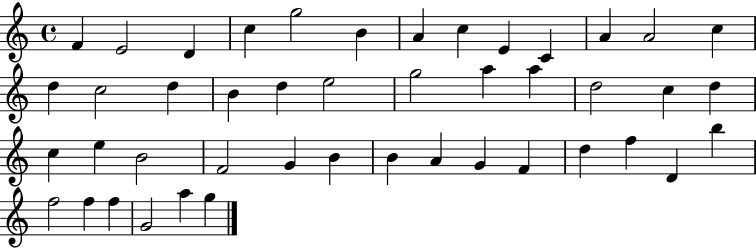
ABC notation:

X:1
T:
M:C
L:1/8
K:C
F2 E4 D2 | c2 g4 B2 | A2 c2 E2 C2 | A2 A4 c2 |
d2 c4 d2 | B2 d2 e4 | g4 a2 a2 | d4 c2 d2 |
c2 e2 B4 | F4 G2 B2 | B2 A2 G2 F2 | d2 f2 D2 b2 |
f4 f2 f2 | G4 a2 g2 |]